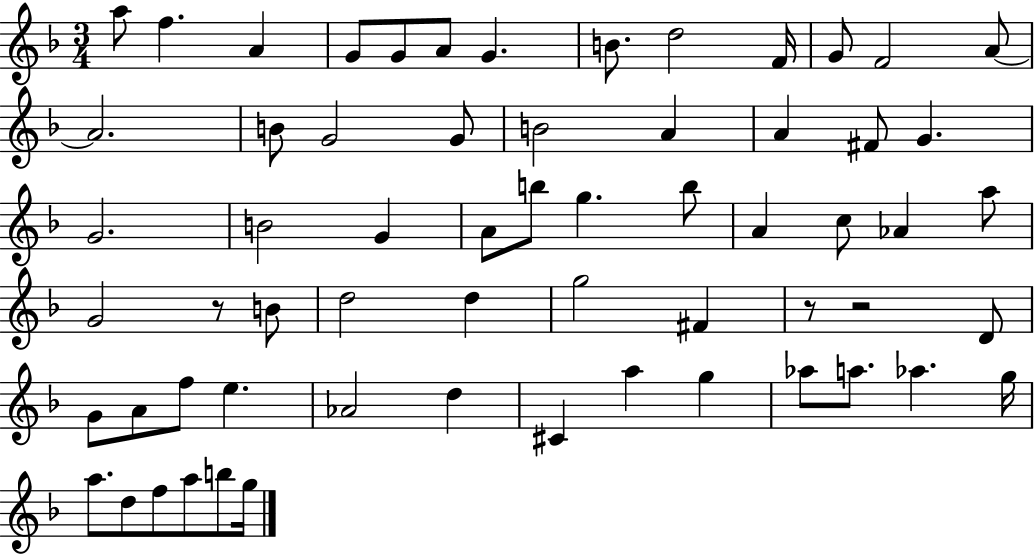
{
  \clef treble
  \numericTimeSignature
  \time 3/4
  \key f \major
  a''8 f''4. a'4 | g'8 g'8 a'8 g'4. | b'8. d''2 f'16 | g'8 f'2 a'8~ | \break a'2. | b'8 g'2 g'8 | b'2 a'4 | a'4 fis'8 g'4. | \break g'2. | b'2 g'4 | a'8 b''8 g''4. b''8 | a'4 c''8 aes'4 a''8 | \break g'2 r8 b'8 | d''2 d''4 | g''2 fis'4 | r8 r2 d'8 | \break g'8 a'8 f''8 e''4. | aes'2 d''4 | cis'4 a''4 g''4 | aes''8 a''8. aes''4. g''16 | \break a''8. d''8 f''8 a''8 b''8 g''16 | \bar "|."
}